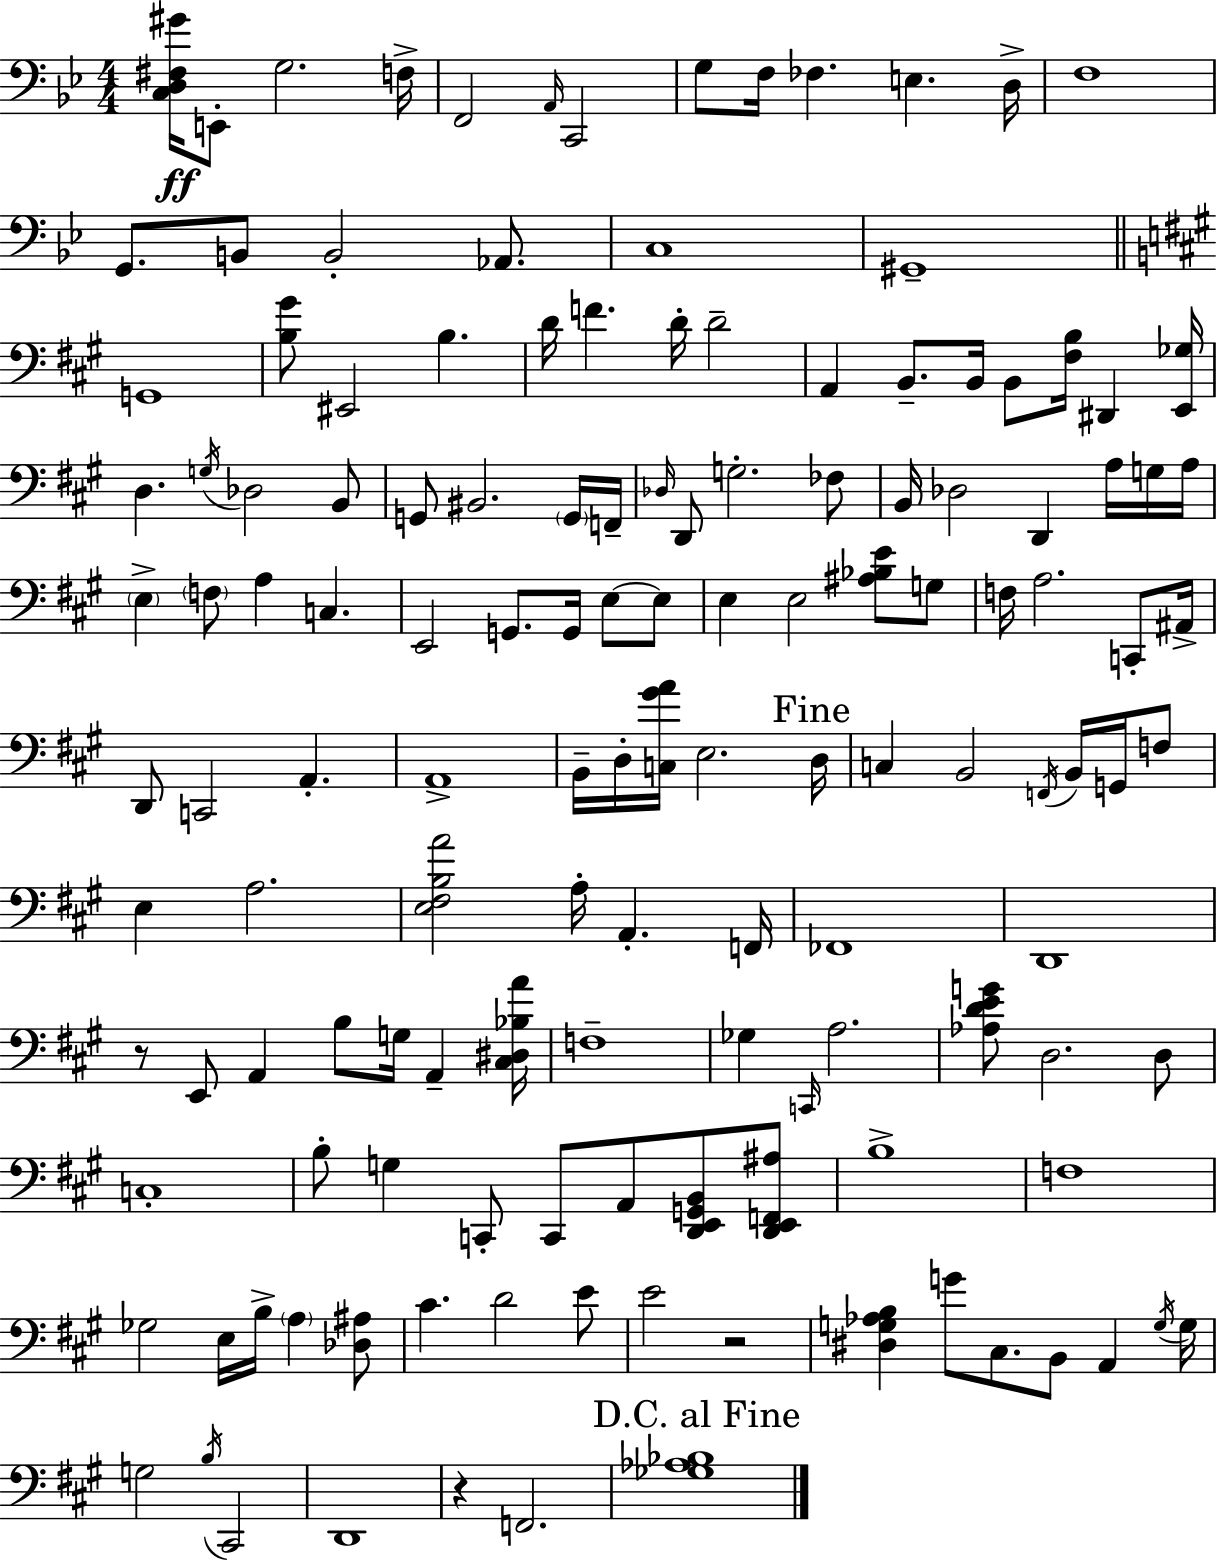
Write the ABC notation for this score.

X:1
T:
M:4/4
L:1/8
K:Gm clef=bass
!ff![C,D,^F,^G]/2 .=E,, =G,6 !accent!=F,/2 | F,,4 {A,,/2} C,,4 | G, F,/2 _F,3 =E,3 !accent!D,/2 | F,8 |
G,,3/2 =B,, .=B,,4 _A,,3/2 | C,8 | !tenuto!^G,,8 ||
K:A clef=bass
=G,,8 | [B,G] ^E,,4 B,3 | D/2 =F3 .D/2 !tenuto!D4 | A,,2 !tenuto!B,,3/2 B,,/2 B,, [F,B,]/2 ^D,,2 [E,,_G,]/2 |
D,3 {/=G,/2} _D,4 B,, | =G,, ^B,,6 =G,,/2 !tenuto!=F,,/2 | {_D,/2} =D,, .=G,6 _F, | B,,/2 _D,4 =D,,2 A,/2 =G,/2 A,/2 |
!accent!E,2 =F, A,2 =C,3 | E,,4 =G,,3/2 =G,,/2 E,- E, | E,2 E,4 [^A,_B,E] =G, | =F,/2 A,6 .=C,, !accent!^A,,/2 |
D,, =C,,4 .A,,3 | !accent!A,,8 | !tenuto!B,,/2 .D,/2 [=C,GA]/2 E,6 D,/2 "^Fine"| =C,2 B,,4 {/=F,,/2} B,,/2 =G,,/2 =F, |
E,2 A,6 | [E,F,B,A]4 .A,/2 .A,,3 =F,,/2 | _F,,8 | D,,8 |
z E,, A,,2 B, =G,/2 !tenuto!A,,2 [C,^D,_B,A]/2 | !tenuto!=F,8 | _G,2 {=C,,/2} A,6 | [_A,DE=G] D,6 D, |
.=C,8 | .B, =G,2 .=C,, =C,, A,, [D,,E,,=G,,B,,] [D,,E,,=F,,^A,] | !accent!B,8 | =F,8 |
_G,4 E,/2 !accent!B,/2 A,2 [_D,^A,] | C3 D4 E | E4 z4 | [^D,=G,_A,B,]2 =G C,3/2 B,, =A,,2 {/=G,/2} =G,/2 |
=G,4 {/B,/2} C,,4 | D,,8 | z2 =F,,6 | [_G,_A,_B,]8 "^D.C. al Fine"|]